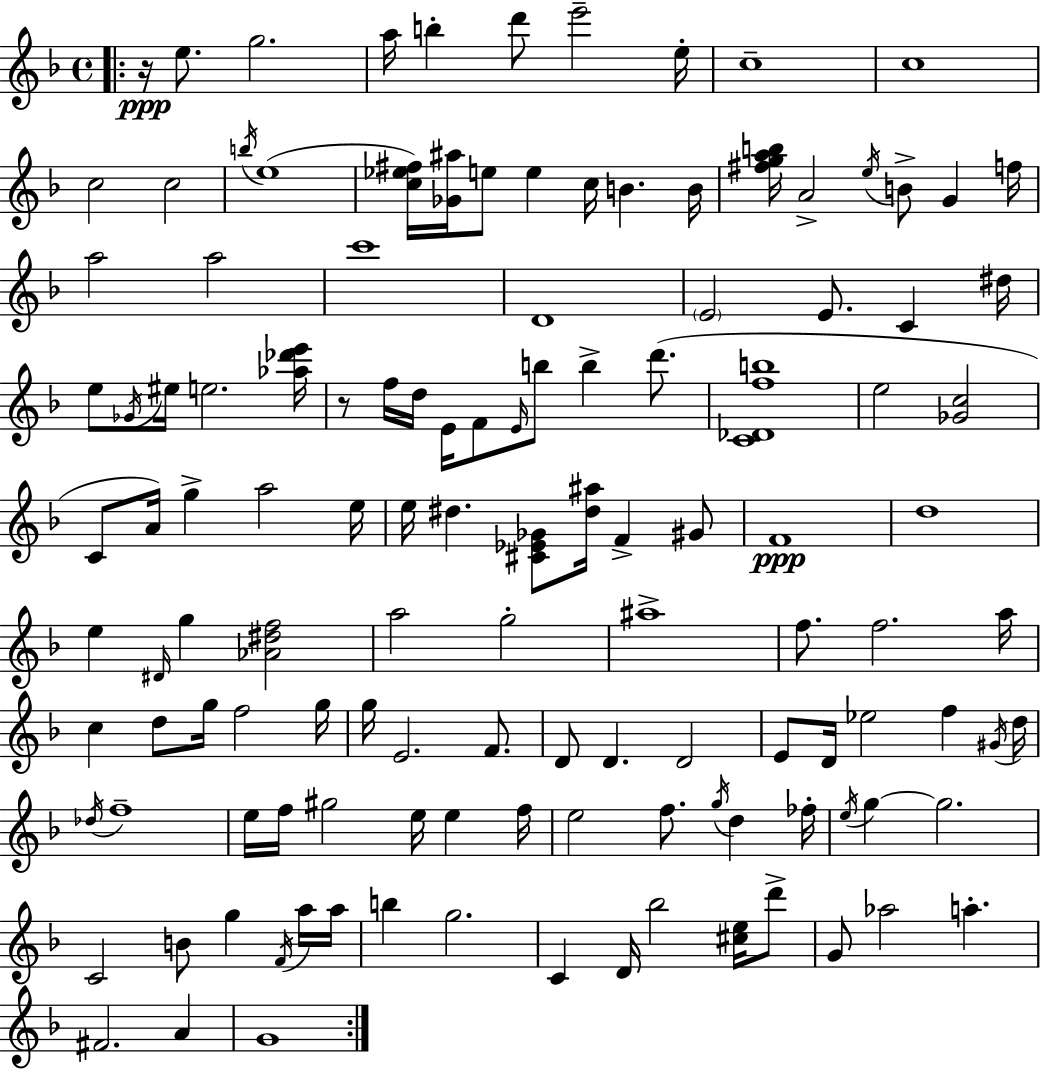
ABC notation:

X:1
T:
M:C
L:1/8
K:F
|: !ppp!z/2 e3/2 g6 | a/2 .=b2 d' !tenuto!e'4 .e/2 | !tenuto!c8 | c8 |
c4 c4 | {/=b/2} (e8 | [c_e^f]/2) [_G^a]/2 =e =e2 c/2 =B3 =B/2 | [^fga=b]/2 !accent!A4 {/e/2} !accent!=B G2 =f/2 |
a4 a4 | c'8 | D8 | E4 E3/2 C2 ^d/2 |
e {/_G/2} ^e/2 =e6 [_a_d'=e']/2 | z f/2 d/2 E/2 F {E/2} =b !accent!=b2 (d'3/2 | [C_Df=b]8 | e4 [_Gc]4 |
C A/2) !accent!g2 a4 e/2 | e/2 ^d3 [^C_E_G] [^d^a]/2 !accent!F2 ^G | !ppp!F8 | d8 |
e2 {^D/2} g2 [_A^df]4 | a4 .g4 | !accent!^a8 | f3/2 f6 a/2 |
c2 d g/2 f4 g/2 | g/2 E6 F3/2 | D D3 D4 | E D/2 _e4 f2 {/^G/2} d/2 |
{/_d/2} !tenuto!f8 | e/2 f/2 ^g4 e/2 e2 f/2 | e4 f3/2 {/g/2} d2 ._f/2 | {/e/2} g2- g6 |
C4 =B g2 {/F/2} a/2 a/2 | =b2 g6 | C2 D/2 b4 [^ce]/2 !accent!d' | G _a4 .=a3 |
^F6 A2 | G8 :|